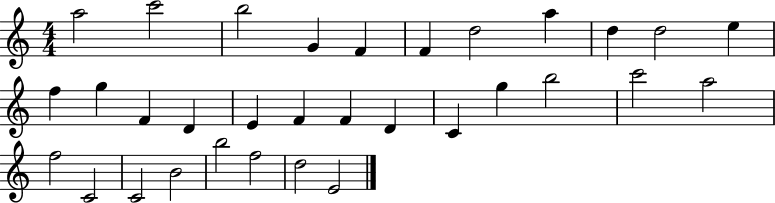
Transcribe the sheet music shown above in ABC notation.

X:1
T:
M:4/4
L:1/8
K:C
a4 c'4 | b4 G2 F2 | F2 d4 a2 | d2 d4 e2 |
f2 g2 F2 D2 | E2 F2 F2 D2 | C2 g2 b4 | c'4 a4 |
f4 C4 | C4 B4 | b4 f4 | d4 E4 |]